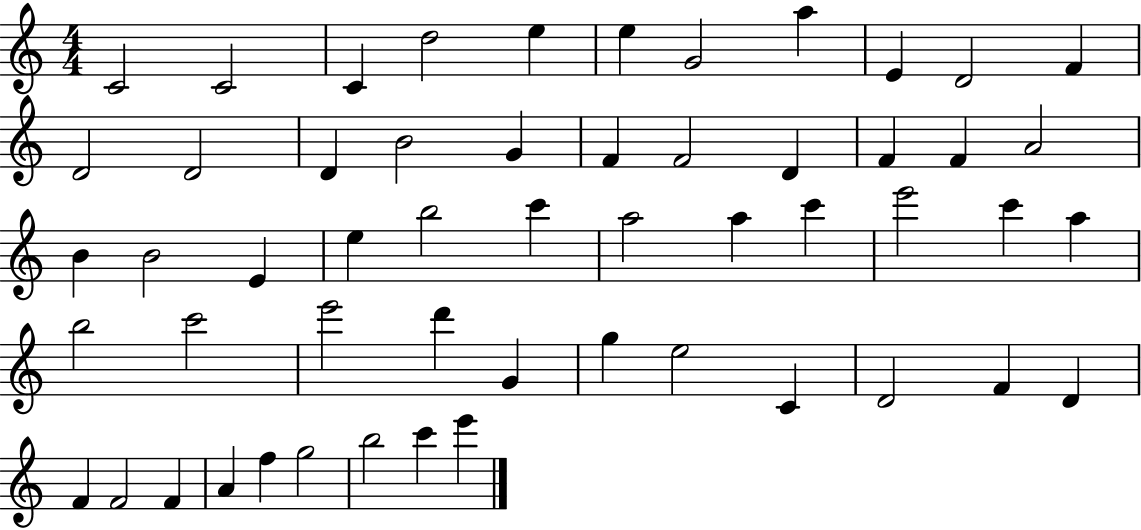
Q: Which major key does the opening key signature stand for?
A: C major